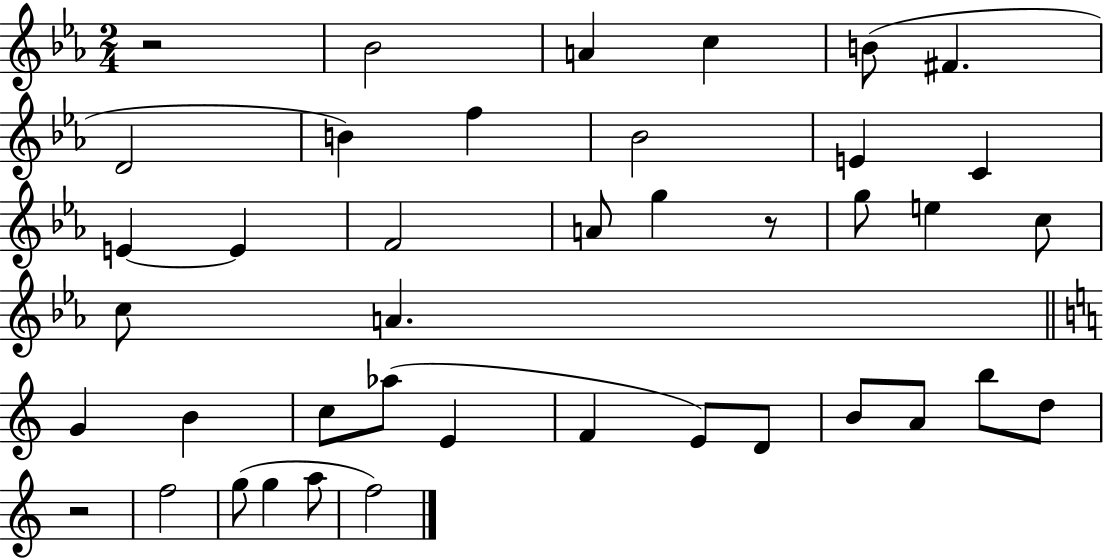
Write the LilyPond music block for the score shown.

{
  \clef treble
  \numericTimeSignature
  \time 2/4
  \key ees \major
  r2 | bes'2 | a'4 c''4 | b'8( fis'4. | \break d'2 | b'4) f''4 | bes'2 | e'4 c'4 | \break e'4~ e'4 | f'2 | a'8 g''4 r8 | g''8 e''4 c''8 | \break c''8 a'4. | \bar "||" \break \key a \minor g'4 b'4 | c''8 aes''8( e'4 | f'4 e'8) d'8 | b'8 a'8 b''8 d''8 | \break r2 | f''2 | g''8( g''4 a''8 | f''2) | \break \bar "|."
}